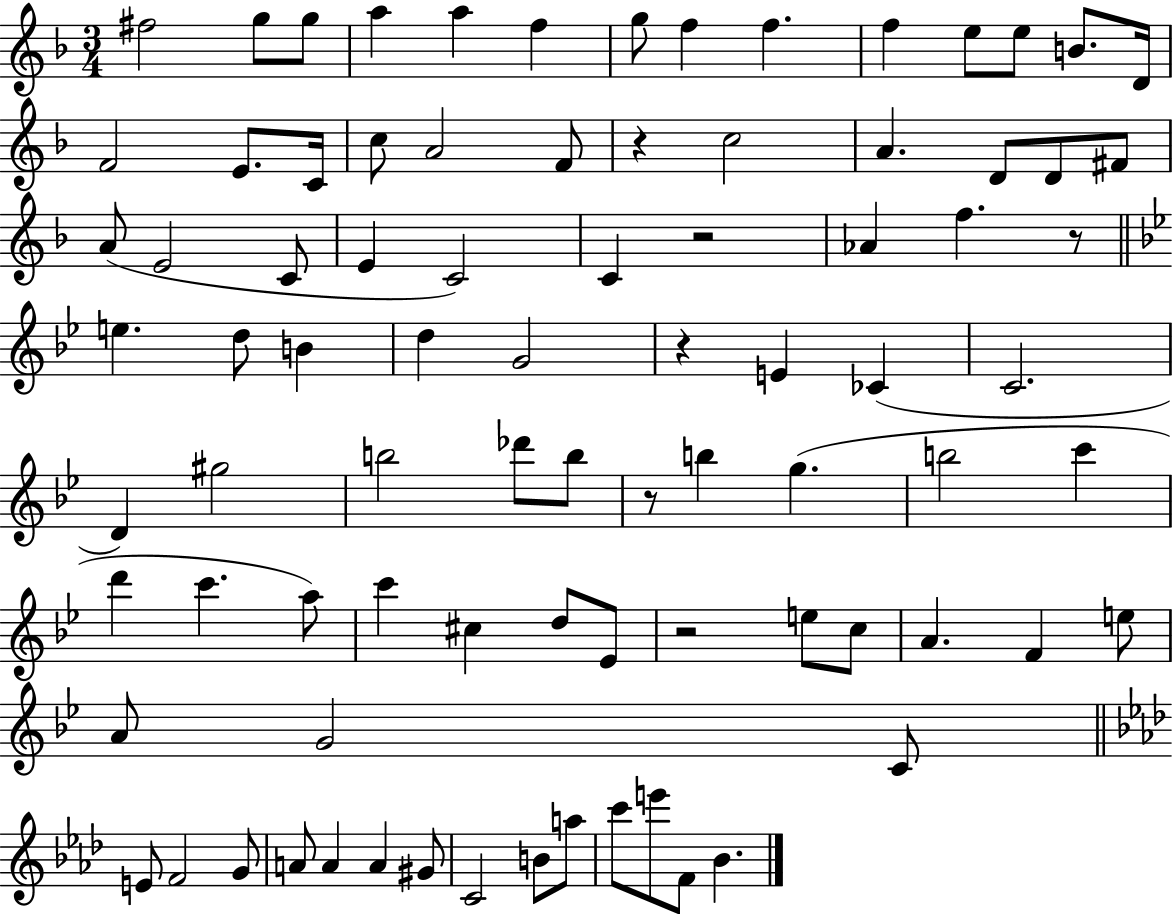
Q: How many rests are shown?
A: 6